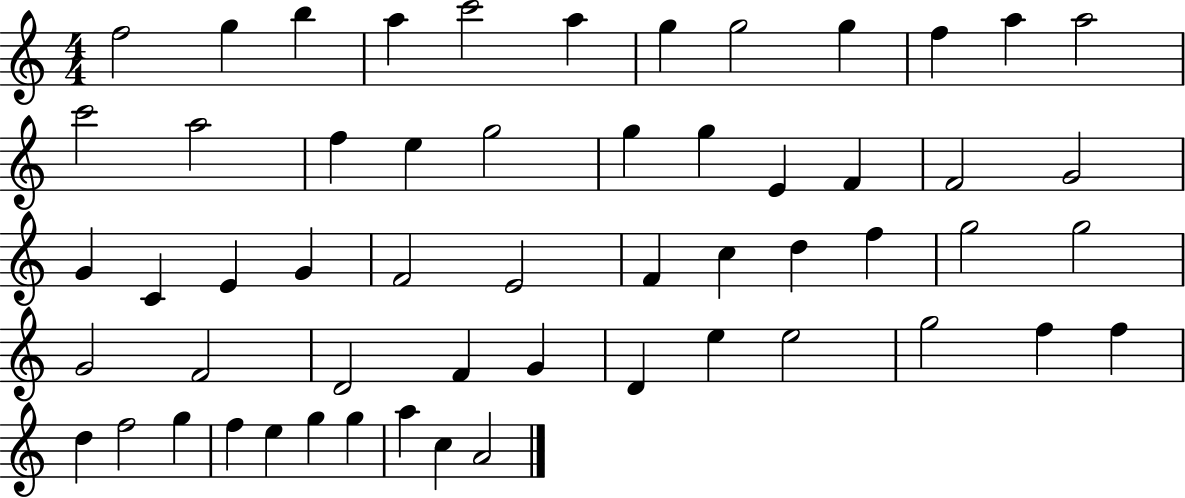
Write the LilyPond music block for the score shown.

{
  \clef treble
  \numericTimeSignature
  \time 4/4
  \key c \major
  f''2 g''4 b''4 | a''4 c'''2 a''4 | g''4 g''2 g''4 | f''4 a''4 a''2 | \break c'''2 a''2 | f''4 e''4 g''2 | g''4 g''4 e'4 f'4 | f'2 g'2 | \break g'4 c'4 e'4 g'4 | f'2 e'2 | f'4 c''4 d''4 f''4 | g''2 g''2 | \break g'2 f'2 | d'2 f'4 g'4 | d'4 e''4 e''2 | g''2 f''4 f''4 | \break d''4 f''2 g''4 | f''4 e''4 g''4 g''4 | a''4 c''4 a'2 | \bar "|."
}